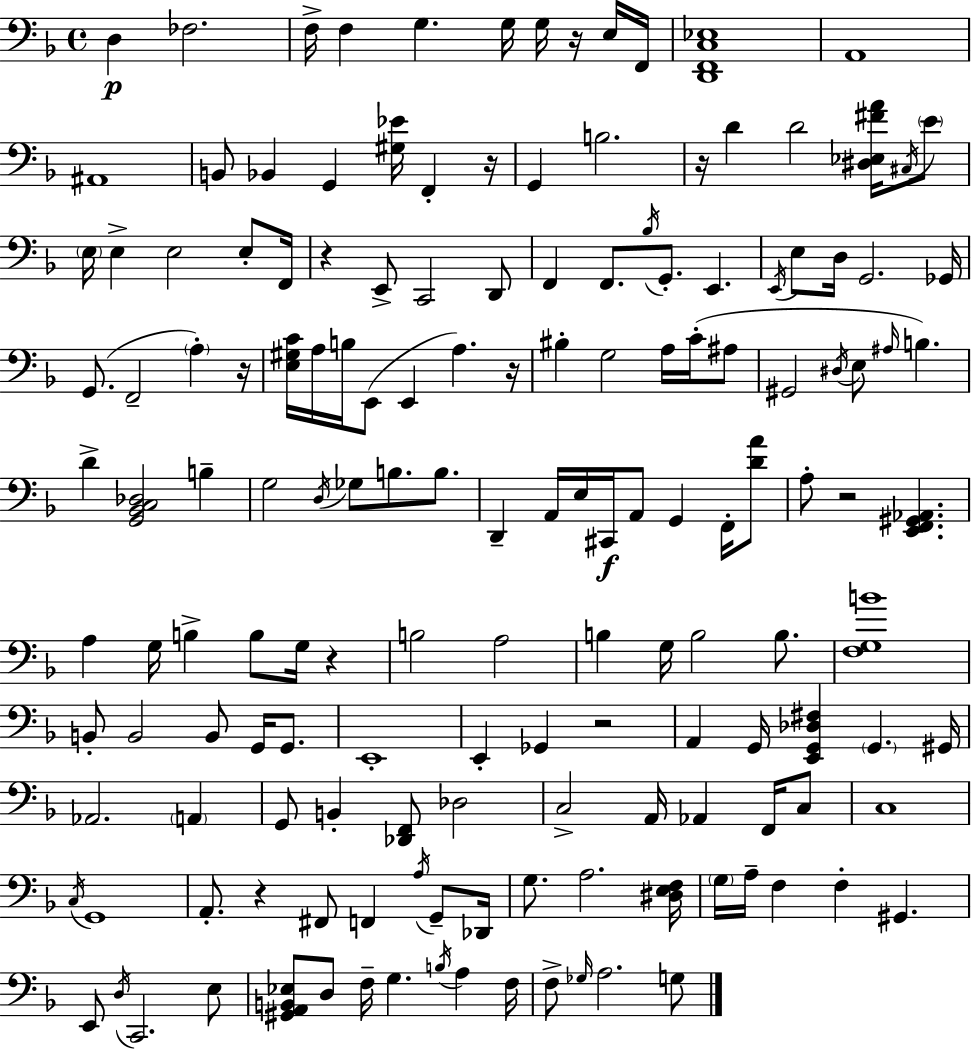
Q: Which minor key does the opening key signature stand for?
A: D minor